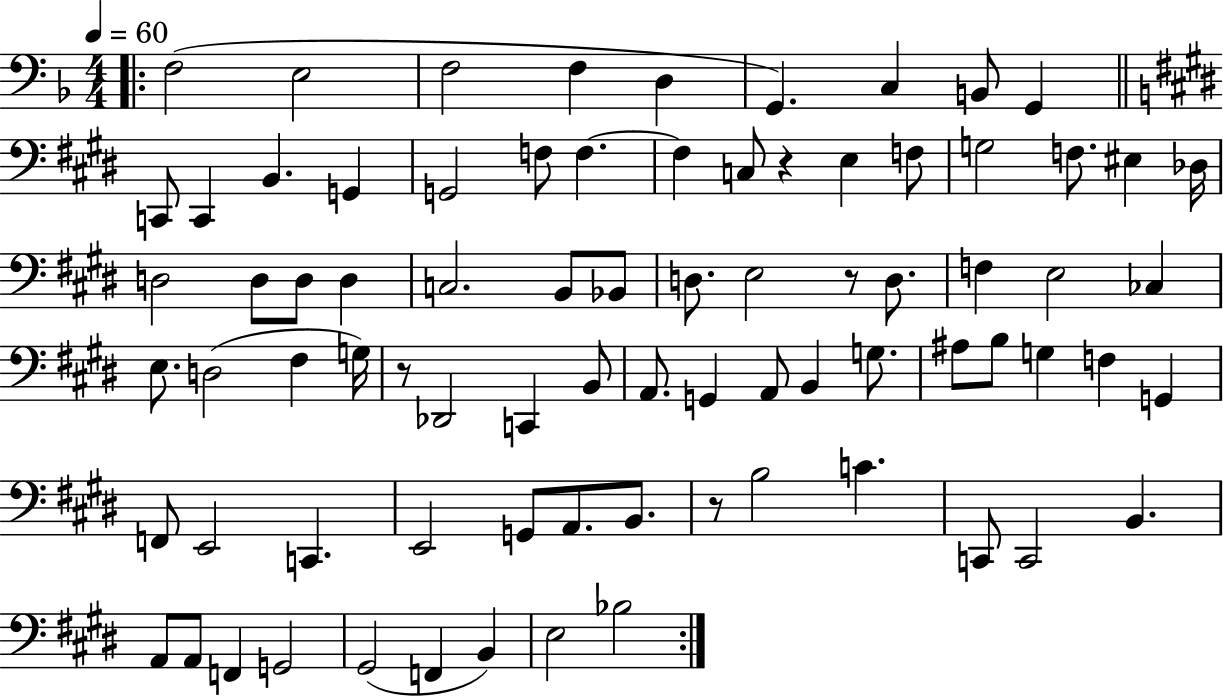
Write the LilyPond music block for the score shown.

{
  \clef bass
  \numericTimeSignature
  \time 4/4
  \key f \major
  \tempo 4 = 60
  \repeat volta 2 { \bar ".|:" f2( e2 | f2 f4 d4 | g,4.) c4 b,8 g,4 | \bar "||" \break \key e \major c,8 c,4 b,4. g,4 | g,2 f8 f4.~ | f4 c8 r4 e4 f8 | g2 f8. eis4 des16 | \break d2 d8 d8 d4 | c2. b,8 bes,8 | d8. e2 r8 d8. | f4 e2 ces4 | \break e8. d2( fis4 g16) | r8 des,2 c,4 b,8 | a,8. g,4 a,8 b,4 g8. | ais8 b8 g4 f4 g,4 | \break f,8 e,2 c,4. | e,2 g,8 a,8. b,8. | r8 b2 c'4. | c,8 c,2 b,4. | \break a,8 a,8 f,4 g,2 | gis,2( f,4 b,4) | e2 bes2 | }
}